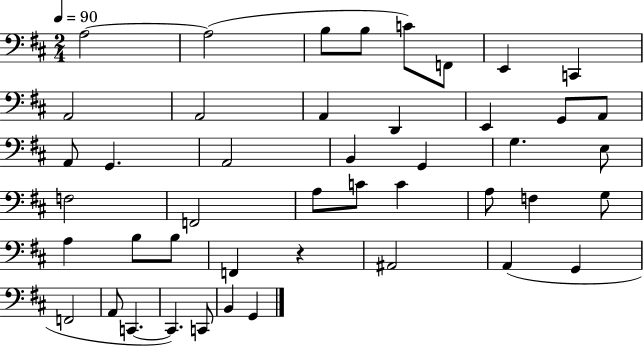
A3/h A3/h B3/e B3/e C4/e F2/e E2/q C2/q A2/h A2/h A2/q D2/q E2/q G2/e A2/e A2/e G2/q. A2/h B2/q G2/q G3/q. E3/e F3/h F2/h A3/e C4/e C4/q A3/e F3/q G3/e A3/q B3/e B3/e F2/q R/q A#2/h A2/q G2/q F2/h A2/e C2/q. C2/q. C2/e B2/q G2/q